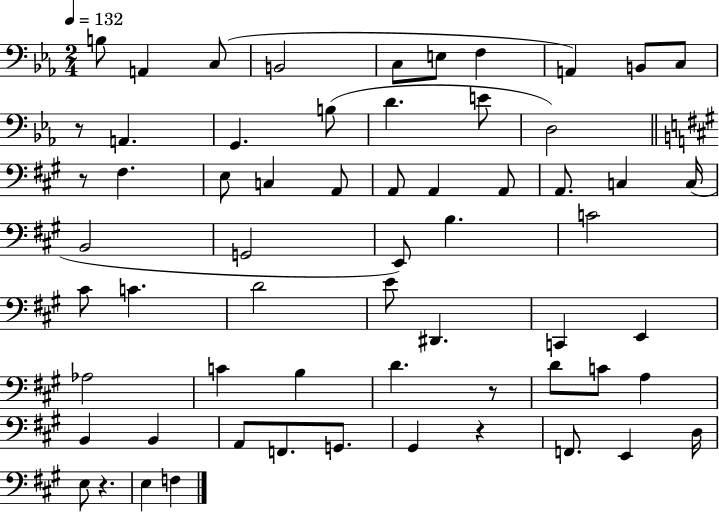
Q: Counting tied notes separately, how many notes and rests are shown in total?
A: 62